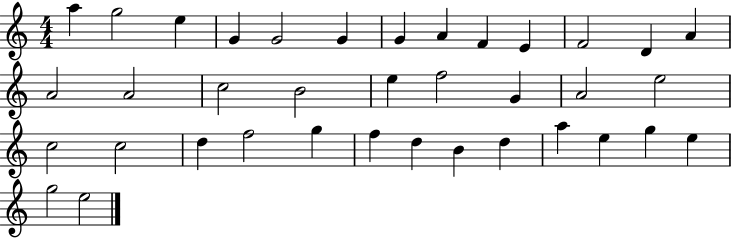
A5/q G5/h E5/q G4/q G4/h G4/q G4/q A4/q F4/q E4/q F4/h D4/q A4/q A4/h A4/h C5/h B4/h E5/q F5/h G4/q A4/h E5/h C5/h C5/h D5/q F5/h G5/q F5/q D5/q B4/q D5/q A5/q E5/q G5/q E5/q G5/h E5/h